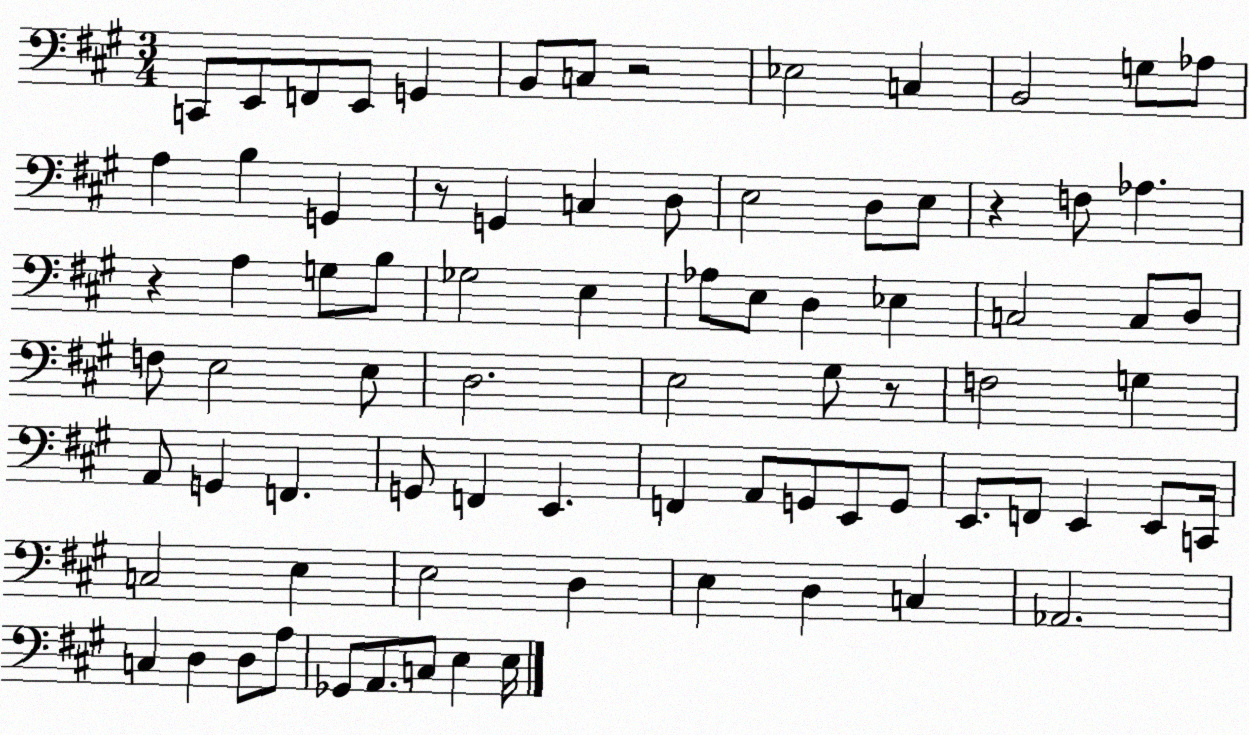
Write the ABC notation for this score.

X:1
T:
M:3/4
L:1/8
K:A clef=bass
=C,, E,, =F,, E,, =G,,2 | B,, =C, z4 | _E,4 =C,2 | B,,4 =G, _A, |
A,2 B,2 =G,,2 | z =G,,2 =C,2 D, | E,4 D, E, | z2 =F, _A,3 |
z2 A,2 =G, B, | _G,4 E,2 | _A, E, D,2 _E,2 | =C,4 =C, D, |
=F, E,4 E, | D,6 | E,4 G, z | =F,4 =G,2 |
A,, =G,,2 =F,,3 | =G,, =F,,2 E,,3 | =F,,2 A,, =G,, E,, =G,, | E,,3/2 =F,, E,,2 E,, =C,,/2 |
=C,4 E,2 | E,4 D,2 | E,2 D,2 =C,2 | _A,,6 |
=C,2 D,2 D, A, | _G,, A,,3/2 =C, E,2 E,/2 |]